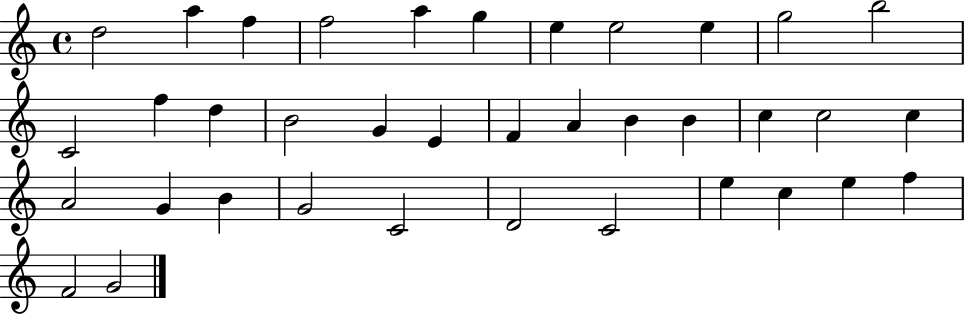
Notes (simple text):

D5/h A5/q F5/q F5/h A5/q G5/q E5/q E5/h E5/q G5/h B5/h C4/h F5/q D5/q B4/h G4/q E4/q F4/q A4/q B4/q B4/q C5/q C5/h C5/q A4/h G4/q B4/q G4/h C4/h D4/h C4/h E5/q C5/q E5/q F5/q F4/h G4/h